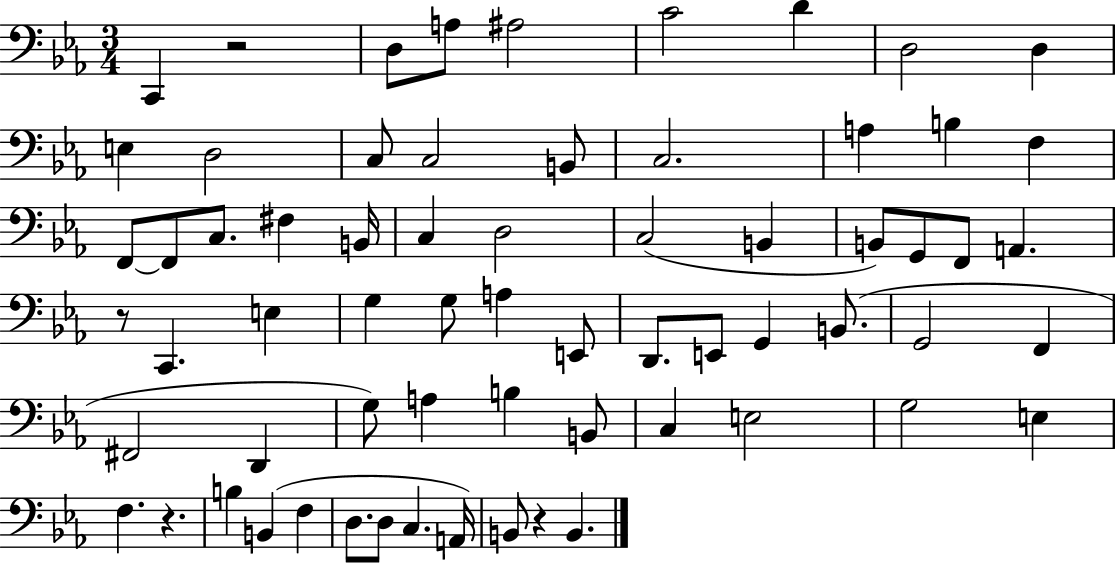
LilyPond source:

{
  \clef bass
  \numericTimeSignature
  \time 3/4
  \key ees \major
  c,4 r2 | d8 a8 ais2 | c'2 d'4 | d2 d4 | \break e4 d2 | c8 c2 b,8 | c2. | a4 b4 f4 | \break f,8~ f,8 c8. fis4 b,16 | c4 d2 | c2( b,4 | b,8) g,8 f,8 a,4. | \break r8 c,4. e4 | g4 g8 a4 e,8 | d,8. e,8 g,4 b,8.( | g,2 f,4 | \break fis,2 d,4 | g8) a4 b4 b,8 | c4 e2 | g2 e4 | \break f4. r4. | b4 b,4( f4 | d8. d8 c4. a,16) | b,8 r4 b,4. | \break \bar "|."
}